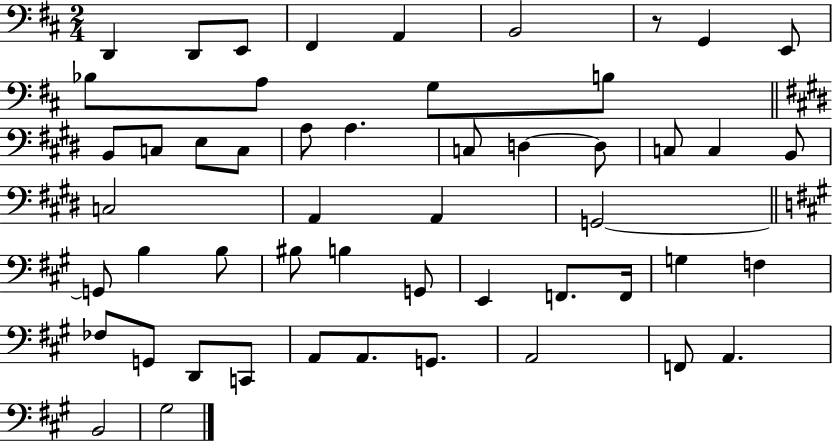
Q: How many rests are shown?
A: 1